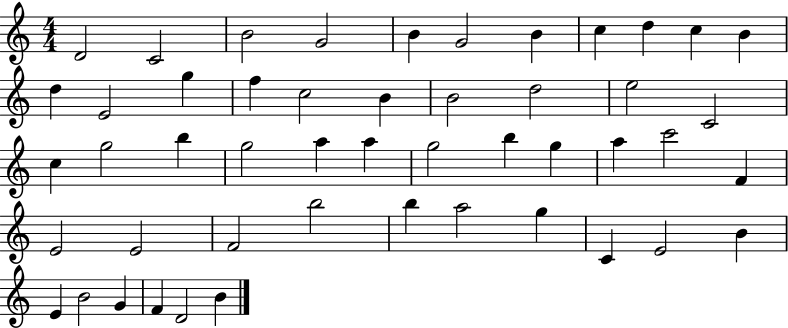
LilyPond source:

{
  \clef treble
  \numericTimeSignature
  \time 4/4
  \key c \major
  d'2 c'2 | b'2 g'2 | b'4 g'2 b'4 | c''4 d''4 c''4 b'4 | \break d''4 e'2 g''4 | f''4 c''2 b'4 | b'2 d''2 | e''2 c'2 | \break c''4 g''2 b''4 | g''2 a''4 a''4 | g''2 b''4 g''4 | a''4 c'''2 f'4 | \break e'2 e'2 | f'2 b''2 | b''4 a''2 g''4 | c'4 e'2 b'4 | \break e'4 b'2 g'4 | f'4 d'2 b'4 | \bar "|."
}